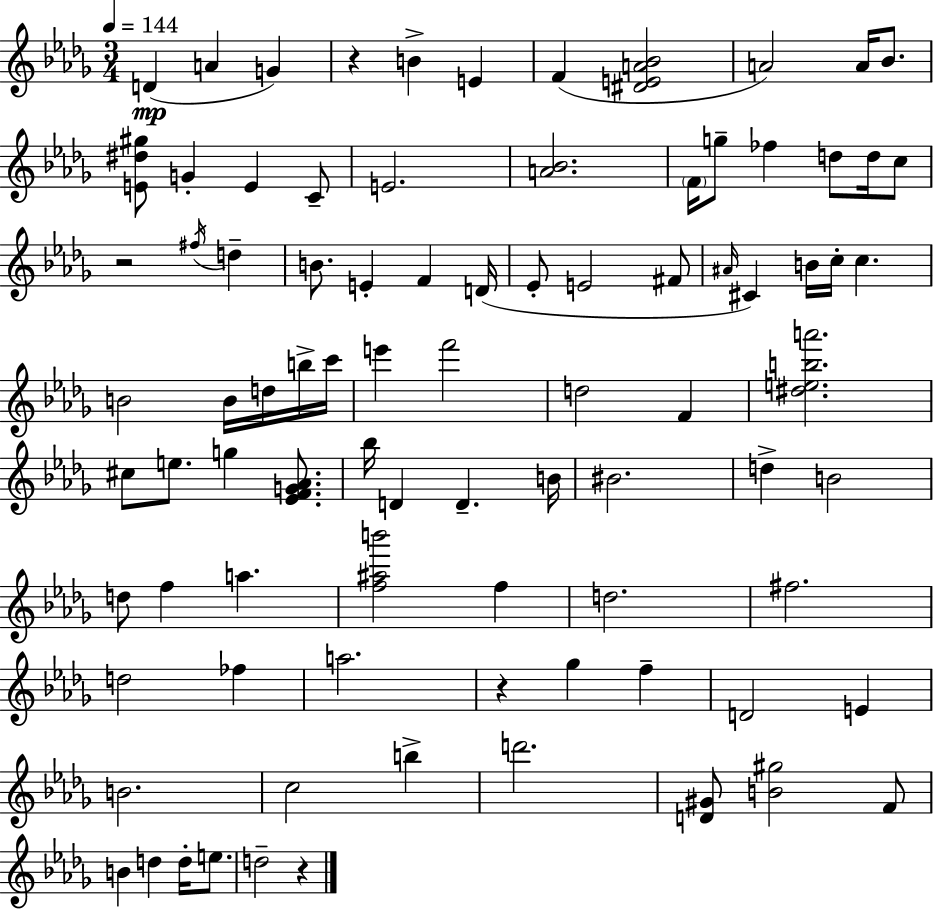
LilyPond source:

{
  \clef treble
  \numericTimeSignature
  \time 3/4
  \key bes \minor
  \tempo 4 = 144
  d'4(\mp a'4 g'4) | r4 b'4-> e'4 | f'4( <dis' e' a' bes'>2 | a'2) a'16 bes'8. | \break <e' dis'' gis''>8 g'4-. e'4 c'8-- | e'2. | <a' bes'>2. | \parenthesize f'16 g''8-- fes''4 d''8 d''16 c''8 | \break r2 \acciaccatura { fis''16 } d''4-- | b'8. e'4-. f'4 d'16( | ees'8-. e'2 fis'8 | \grace { ais'16 }) cis'4 b'16 c''16-. c''4. | \break b'2 b'16 d''16 b''16-> c'''16 | e'''4 f'''2 | d''2 f'4 | <dis'' e'' b'' a'''>2. | \break cis''8 e''8. g''4 <ees' f' g' aes'>8. | bes''16 d'4 d'4.-- b'16 | bis'2. | d''4-> b'2 | \break d''8 f''4 a''4. | <f'' ais'' b'''>2 f''4 | d''2. | fis''2. | \break d''2 fes''4 | a''2. | r4 ges''4 f''4-- | d'2 e'4 | \break b'2. | c''2 b''4-> | d'''2. | <d' gis'>8 <b' gis''>2 f'8 | \break b'4 d''4 d''16-. e''8. | d''2-- r4 | \bar "|."
}